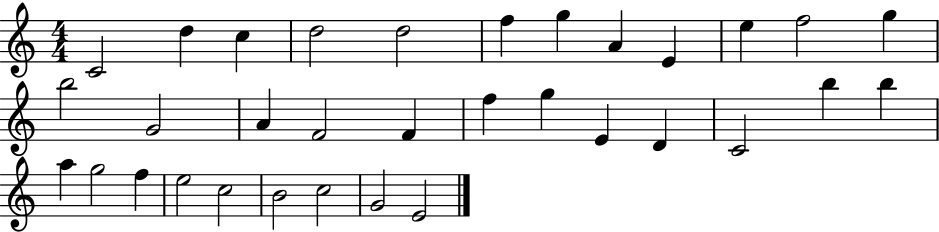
{
  \clef treble
  \numericTimeSignature
  \time 4/4
  \key c \major
  c'2 d''4 c''4 | d''2 d''2 | f''4 g''4 a'4 e'4 | e''4 f''2 g''4 | \break b''2 g'2 | a'4 f'2 f'4 | f''4 g''4 e'4 d'4 | c'2 b''4 b''4 | \break a''4 g''2 f''4 | e''2 c''2 | b'2 c''2 | g'2 e'2 | \break \bar "|."
}